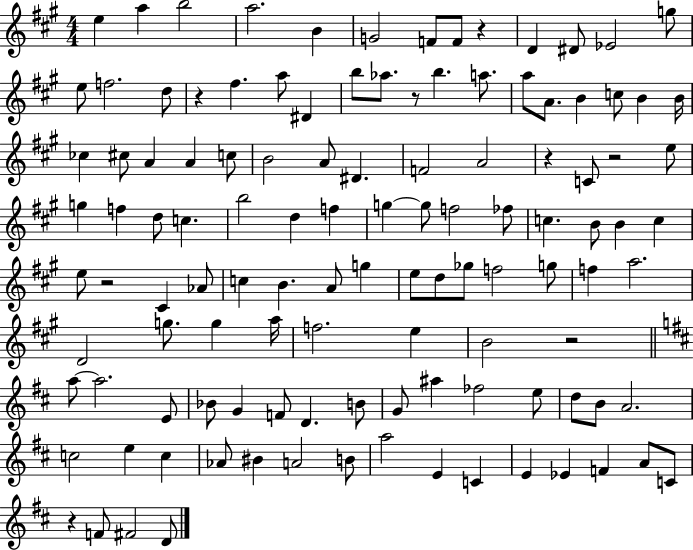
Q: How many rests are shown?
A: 8